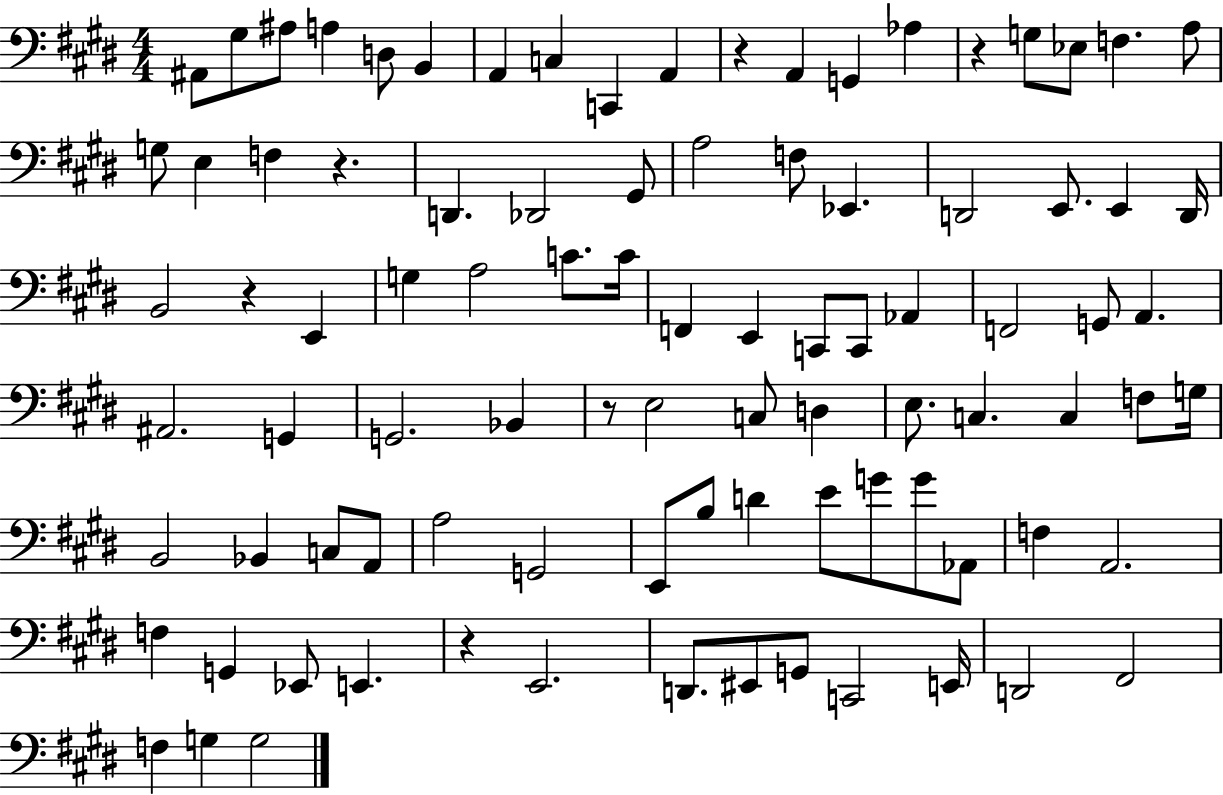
A#2/e G#3/e A#3/e A3/q D3/e B2/q A2/q C3/q C2/q A2/q R/q A2/q G2/q Ab3/q R/q G3/e Eb3/e F3/q. A3/e G3/e E3/q F3/q R/q. D2/q. Db2/h G#2/e A3/h F3/e Eb2/q. D2/h E2/e. E2/q D2/s B2/h R/q E2/q G3/q A3/h C4/e. C4/s F2/q E2/q C2/e C2/e Ab2/q F2/h G2/e A2/q. A#2/h. G2/q G2/h. Bb2/q R/e E3/h C3/e D3/q E3/e. C3/q. C3/q F3/e G3/s B2/h Bb2/q C3/e A2/e A3/h G2/h E2/e B3/e D4/q E4/e G4/e G4/e Ab2/e F3/q A2/h. F3/q G2/q Eb2/e E2/q. R/q E2/h. D2/e. E#2/e G2/e C2/h E2/s D2/h F#2/h F3/q G3/q G3/h